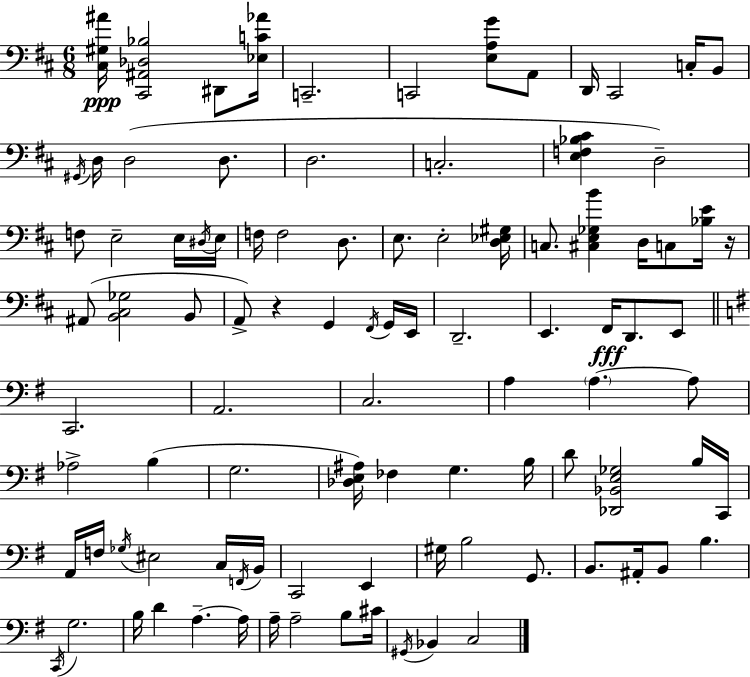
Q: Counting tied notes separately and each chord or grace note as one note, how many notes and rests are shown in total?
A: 97